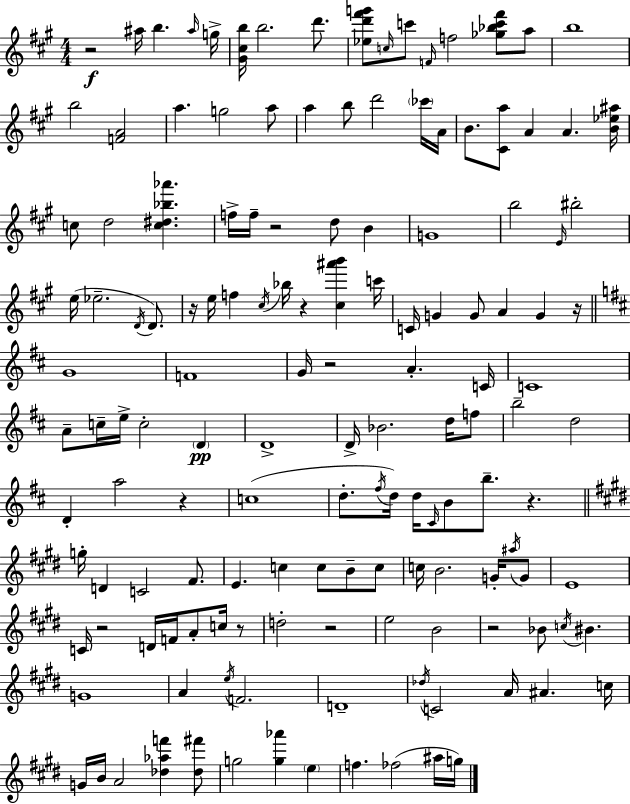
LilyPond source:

{
  \clef treble
  \numericTimeSignature
  \time 4/4
  \key a \major
  r2\f ais''16 b''4. \grace { ais''16 } g''16-> | <gis' cis'' b''>16 b''2. d'''8. | <ees'' d''' fis''' g'''>8 \grace { c''16 } c'''8 \grace { f'16 } f''2 <ges'' bes'' c''' fis'''>8 a''8 | b''1 | \break b''2 <f' a'>2 | a''4. g''2 a''8 | a''4 b''8 d'''2 \parenthesize ces'''16 a'16 | b'8. <cis' a''>8 a'4 a'4. <b' ees'' ais''>16 | \break c''8 d''2 <c'' dis'' bes'' aes'''>4. | f''16-> f''16-- r2 d''8 b'4 | g'1 | b''2 \grace { e'16 } bis''2-. | \break e''16( ees''2.-- \acciaccatura { d'16 } d'8.) | r16 e''16 f''4 \acciaccatura { cis''16 } bes''16 r4 <cis'' ais''' b'''>4 c'''16 | c'16 g'4 g'8 a'4 g'4 r16 | \bar "||" \break \key d \major g'1 | f'1 | g'16 r2 a'4.-. c'16 | c'1 | \break a'8-- c''16-- e''16-> c''2-. \parenthesize d'4\pp | d'1-> | d'16-> bes'2. d''16 f''8 | b''2-- d''2 | \break d'4-. a''2 r4 | c''1( | d''8.-. \acciaccatura { fis''16 } d''16) d''16 \grace { cis'16 } b'8 b''8.-- r4. | \bar "||" \break \key e \major g''16-. d'4 c'2 fis'8. | e'4. c''4 c''8 b'8-- c''8 | c''16 b'2. g'16-. \acciaccatura { ais''16 } g'8 | e'1 | \break c'16 r2 d'16 f'16 a'8-. c''16 r8 | d''2-. r2 | e''2 b'2 | r2 bes'8 \acciaccatura { c''16 } bis'4. | \break g'1 | a'4 \acciaccatura { e''16 } f'2. | d'1-- | \acciaccatura { des''16 } c'2 a'16 ais'4. c''16 | \break g'16 b'16 a'2 <des'' aes'' f'''>4 <des'' fis'''>8 | g''2 <g'' aes'''>4 \parenthesize e''4 | f''4. fes''2( ais''16 g''16) | \bar "|."
}